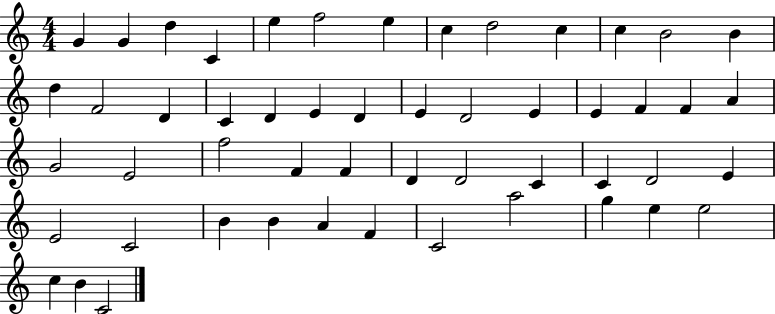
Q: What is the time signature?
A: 4/4